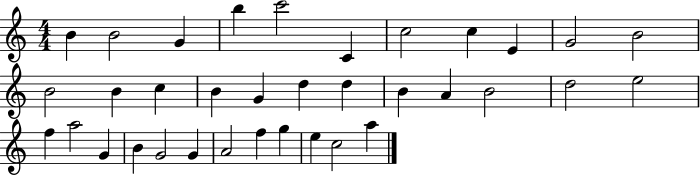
B4/q B4/h G4/q B5/q C6/h C4/q C5/h C5/q E4/q G4/h B4/h B4/h B4/q C5/q B4/q G4/q D5/q D5/q B4/q A4/q B4/h D5/h E5/h F5/q A5/h G4/q B4/q G4/h G4/q A4/h F5/q G5/q E5/q C5/h A5/q